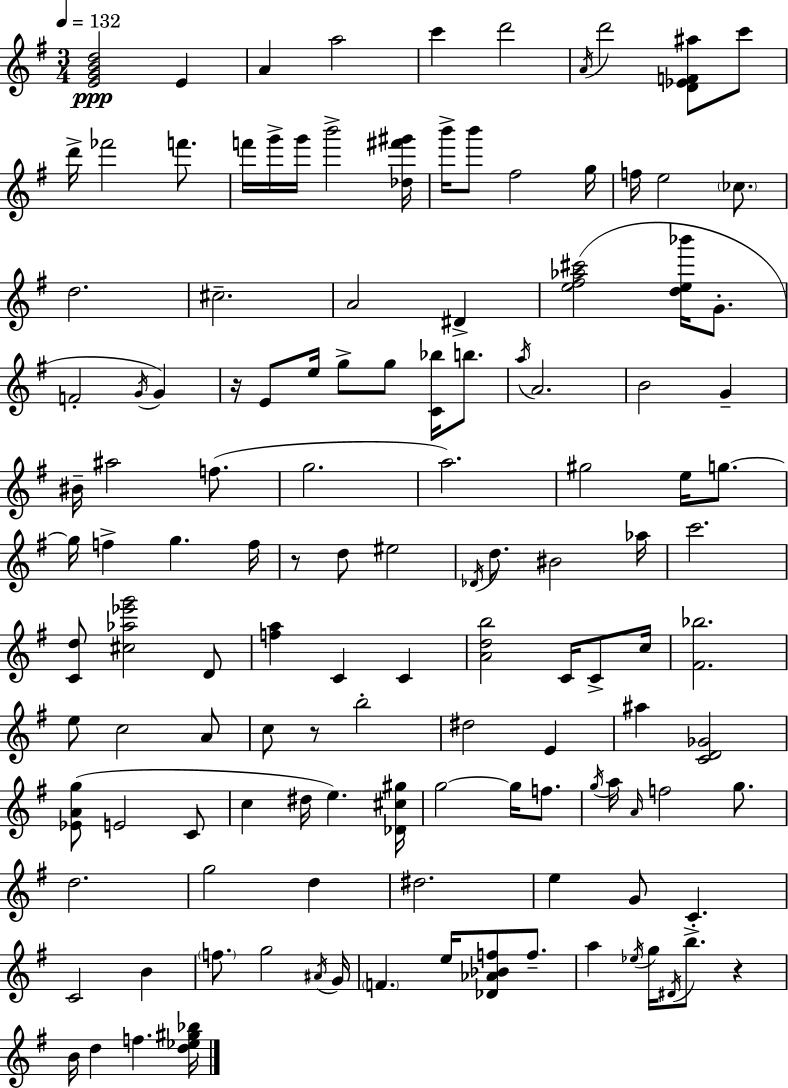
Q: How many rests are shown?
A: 4